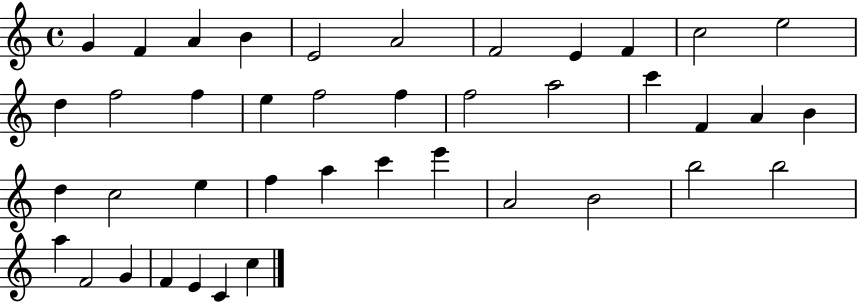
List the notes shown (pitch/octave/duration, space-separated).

G4/q F4/q A4/q B4/q E4/h A4/h F4/h E4/q F4/q C5/h E5/h D5/q F5/h F5/q E5/q F5/h F5/q F5/h A5/h C6/q F4/q A4/q B4/q D5/q C5/h E5/q F5/q A5/q C6/q E6/q A4/h B4/h B5/h B5/h A5/q F4/h G4/q F4/q E4/q C4/q C5/q